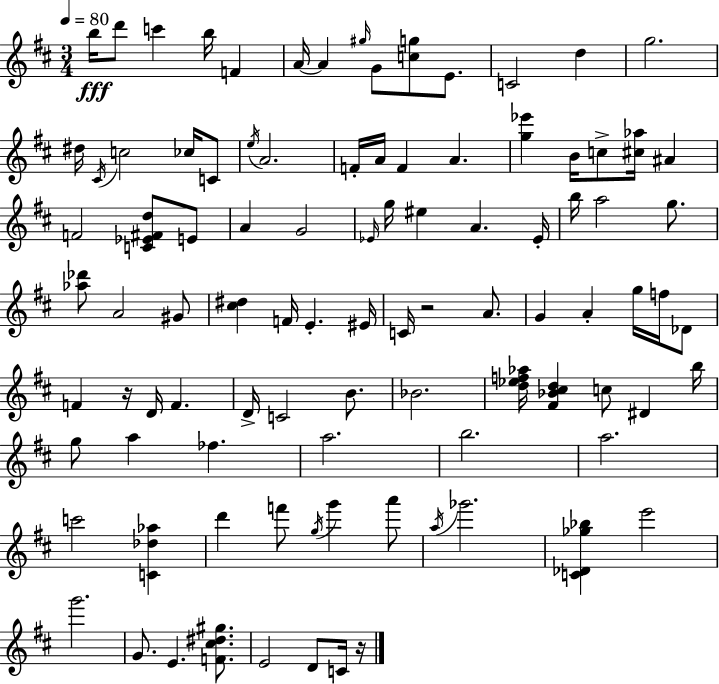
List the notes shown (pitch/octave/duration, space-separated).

B5/s D6/e C6/q B5/s F4/q A4/s A4/q {G#5/s} G4/e [C5,G5]/e E4/e. C4/h D5/q G5/h. D#5/s {C#4/s} C5/h Cb5/s C4/e {E5/s} A4/h. F4/s A4/s F4/q A4/q. [G5,Eb6]/q B4/s C5/e [C#5,Ab5]/s A#4/q F4/h [C4,Eb4,F#4,D5]/e E4/e A4/q G4/h {Eb4/s} G5/s E#5/q A4/q. Eb4/s B5/s A5/h G5/e. [Ab5,Db6]/e A4/h G#4/e [C#5,D#5]/q F4/s E4/q. E#4/s C4/s R/h A4/e. G4/q A4/q G5/s F5/s Db4/e F4/q R/s D4/s F4/q. D4/s C4/h B4/e. Bb4/h. [D5,Eb5,F5,Ab5]/s [F#4,Bb4,C#5,D5]/q C5/e D#4/q B5/s G5/e A5/q Fb5/q. A5/h. B5/h. A5/h. C6/h [C4,Db5,Ab5]/q D6/q F6/e {G5/s} G6/q A6/e {A5/s} Gb6/h. [C4,Db4,Gb5,Bb5]/q E6/h G6/h. G4/e. E4/q. [F4,C#5,D#5,G#5]/e. E4/h D4/e C4/s R/s